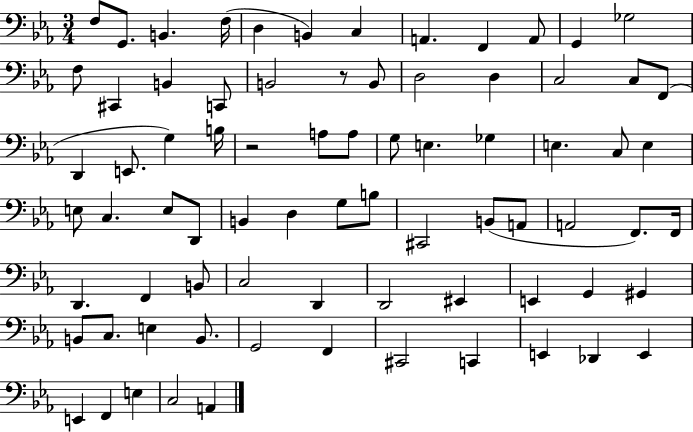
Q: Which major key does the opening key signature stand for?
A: Eb major